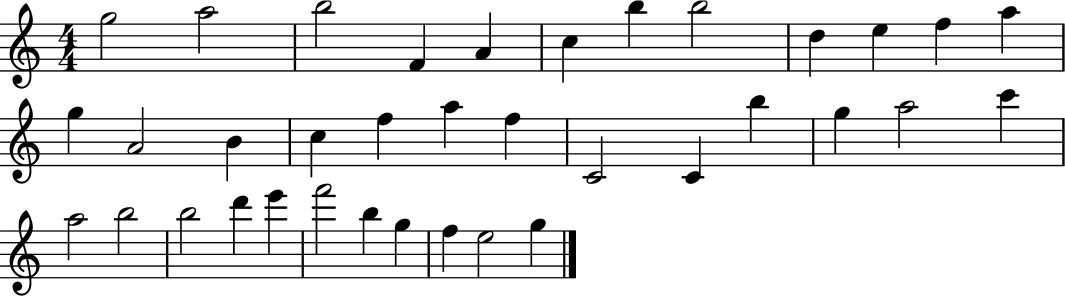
G5/h A5/h B5/h F4/q A4/q C5/q B5/q B5/h D5/q E5/q F5/q A5/q G5/q A4/h B4/q C5/q F5/q A5/q F5/q C4/h C4/q B5/q G5/q A5/h C6/q A5/h B5/h B5/h D6/q E6/q F6/h B5/q G5/q F5/q E5/h G5/q